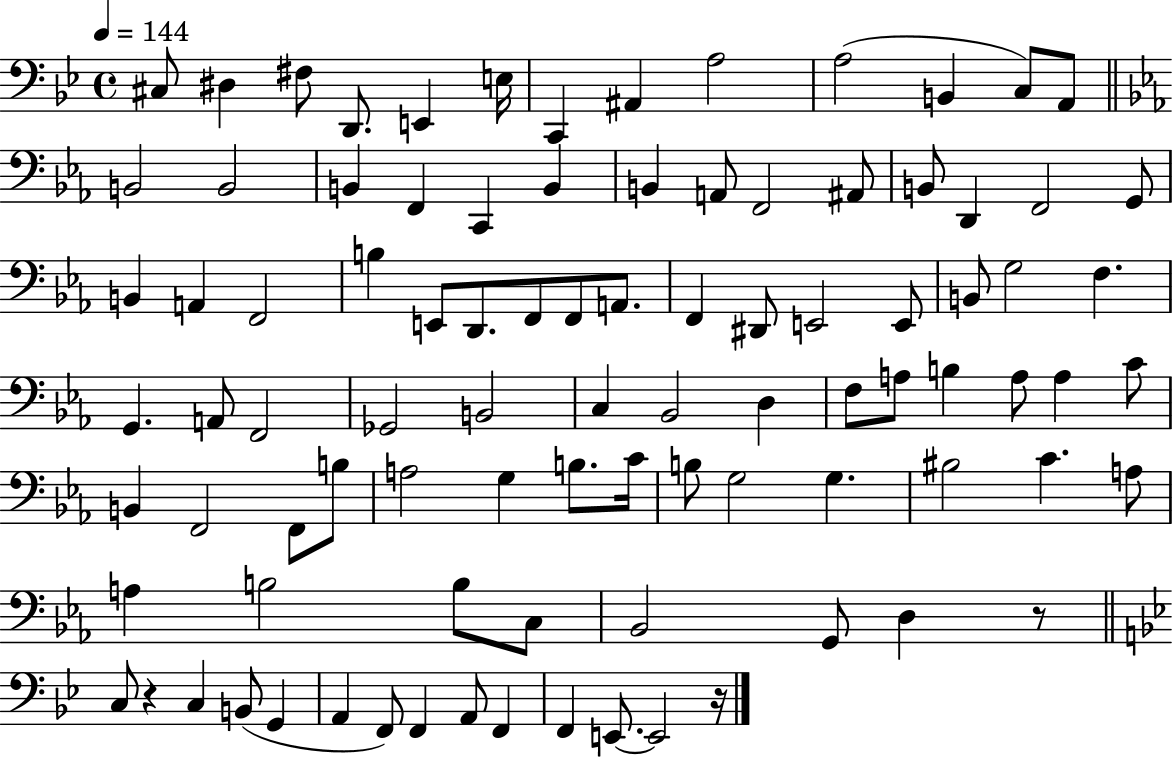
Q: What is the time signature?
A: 4/4